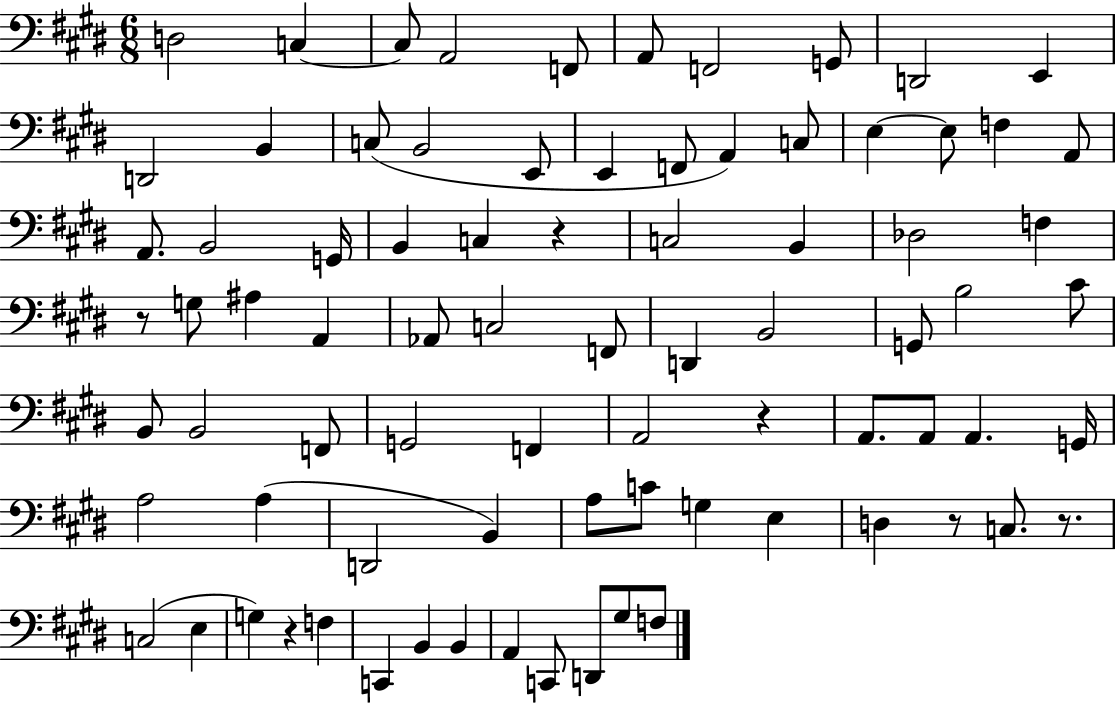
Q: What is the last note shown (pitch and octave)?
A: F3